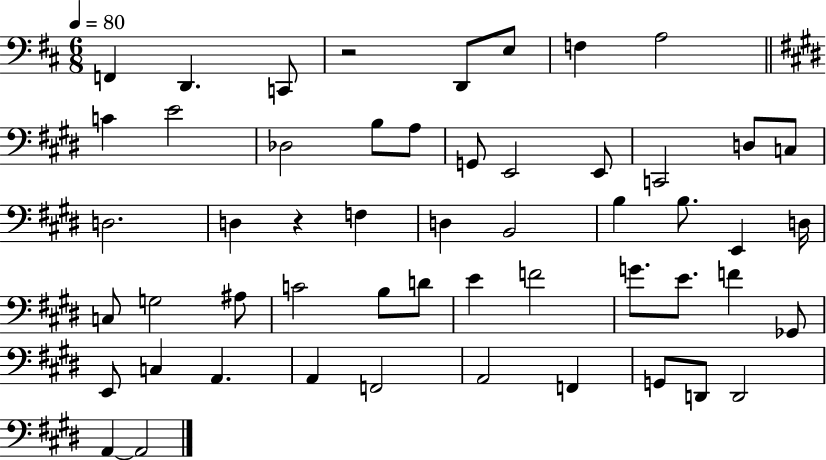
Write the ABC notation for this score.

X:1
T:
M:6/8
L:1/8
Q:1/4=80
K:D clef=bass
=F,,2 D,,3 =C,, | z4 D,, E, | =F,2 A,4 ||
K:E clef=bass
=C2 E4 | _D,4 B, A, | =G,, E,,4 E,, | =C,,4 =D, =C, |
=D,6 | =D,2 z2 =F,2 | =D,2 B,,4 | B,2 B,3/2 E,,2 =D,/2 |
=C, =G,4 ^A, | =C4 B, =D | E2 =F4 | =G3/2 E3/2 =F2 _G,, |
E,, =C,2 A,,3 | A,,2 =F,,4 | A,,4 =F,,2 | =G,, =D,, =D,,4 |
A,,2- A,,4 |]